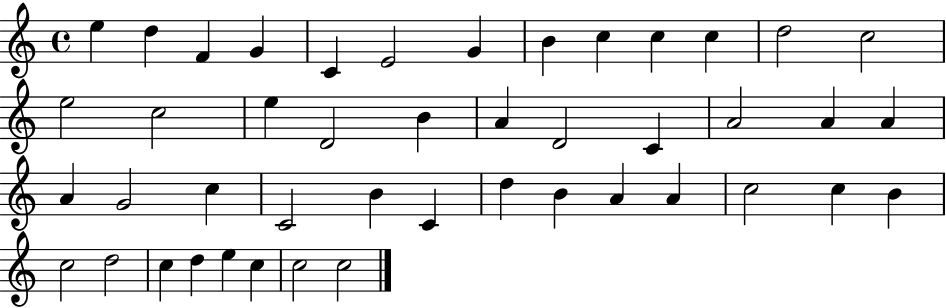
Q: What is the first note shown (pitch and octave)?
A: E5